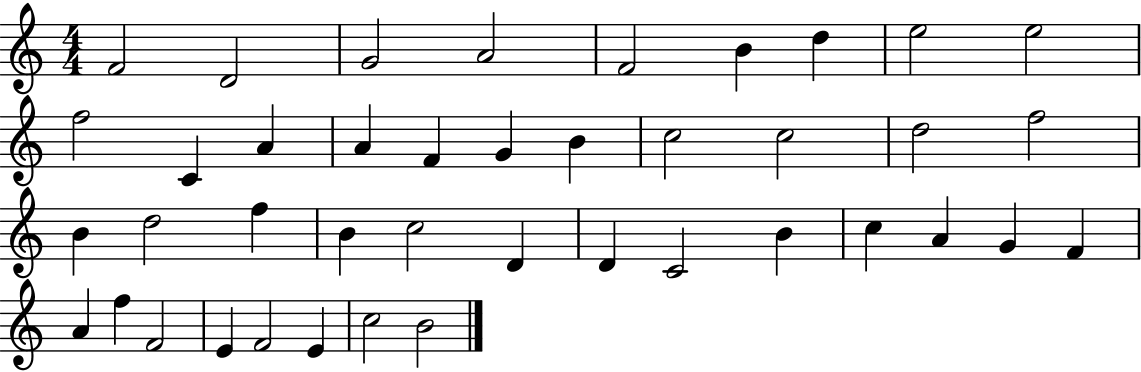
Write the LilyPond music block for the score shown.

{
  \clef treble
  \numericTimeSignature
  \time 4/4
  \key c \major
  f'2 d'2 | g'2 a'2 | f'2 b'4 d''4 | e''2 e''2 | \break f''2 c'4 a'4 | a'4 f'4 g'4 b'4 | c''2 c''2 | d''2 f''2 | \break b'4 d''2 f''4 | b'4 c''2 d'4 | d'4 c'2 b'4 | c''4 a'4 g'4 f'4 | \break a'4 f''4 f'2 | e'4 f'2 e'4 | c''2 b'2 | \bar "|."
}